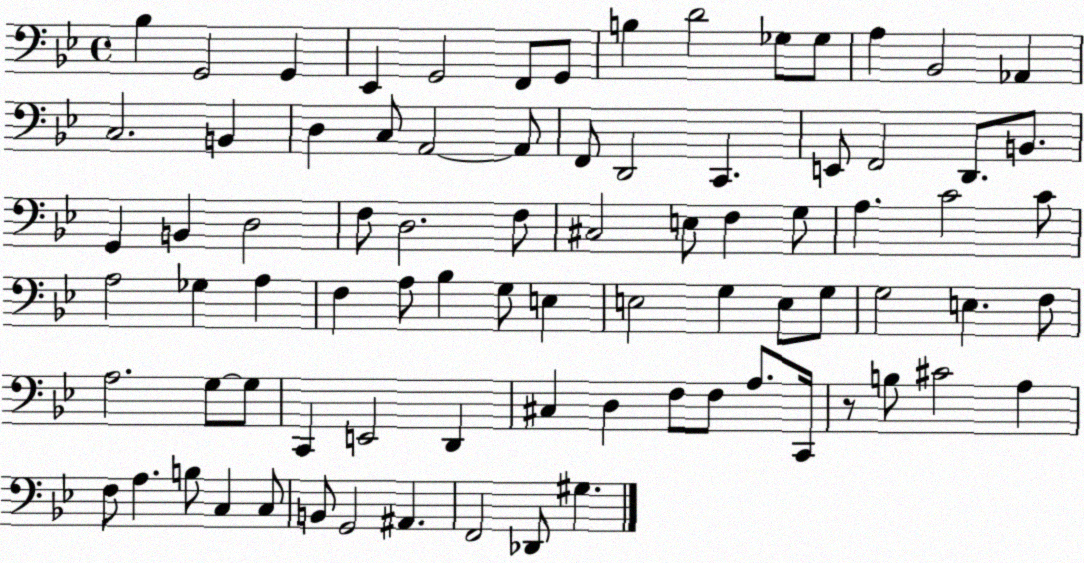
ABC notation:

X:1
T:
M:C
L:1/8
K:Bb clef=bass
B,2 G,,4 G,,2 | E,,2 G,,4 F,, G,, | =B,2 D4 _G, _G, | A,2 B,,4 _A,,2 |
C,6 =B,,2 | D,2 C, A,,4- A,, | F,, D,,4 C,,3 | =E,, F,,4 D,,3/2 =B,,3/2 |
G,,2 =B,,2 D,4 | F, D,6 F, | ^C,4 =E, F,2 G, | A,3 C4 C |
A,4 _G,2 A,2 | F,2 A, B,2 G, =E,2 | =E,4 G,2 =E, G, | G,4 =E,3 F, |
A,6 G,- G, | C,,2 =E,,4 D,,2 | ^C,2 D,2 F, F, A,3/2 =C,,/2 | z =B, ^C4 A,2 |
F, A,3 =B, C,2 C, | =B,, G,,4 ^A,,3 | F,,4 _D,, ^G,3 |]